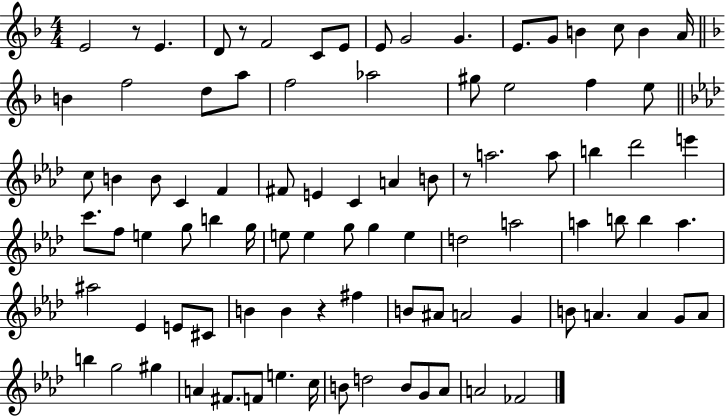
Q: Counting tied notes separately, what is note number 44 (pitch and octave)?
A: G5